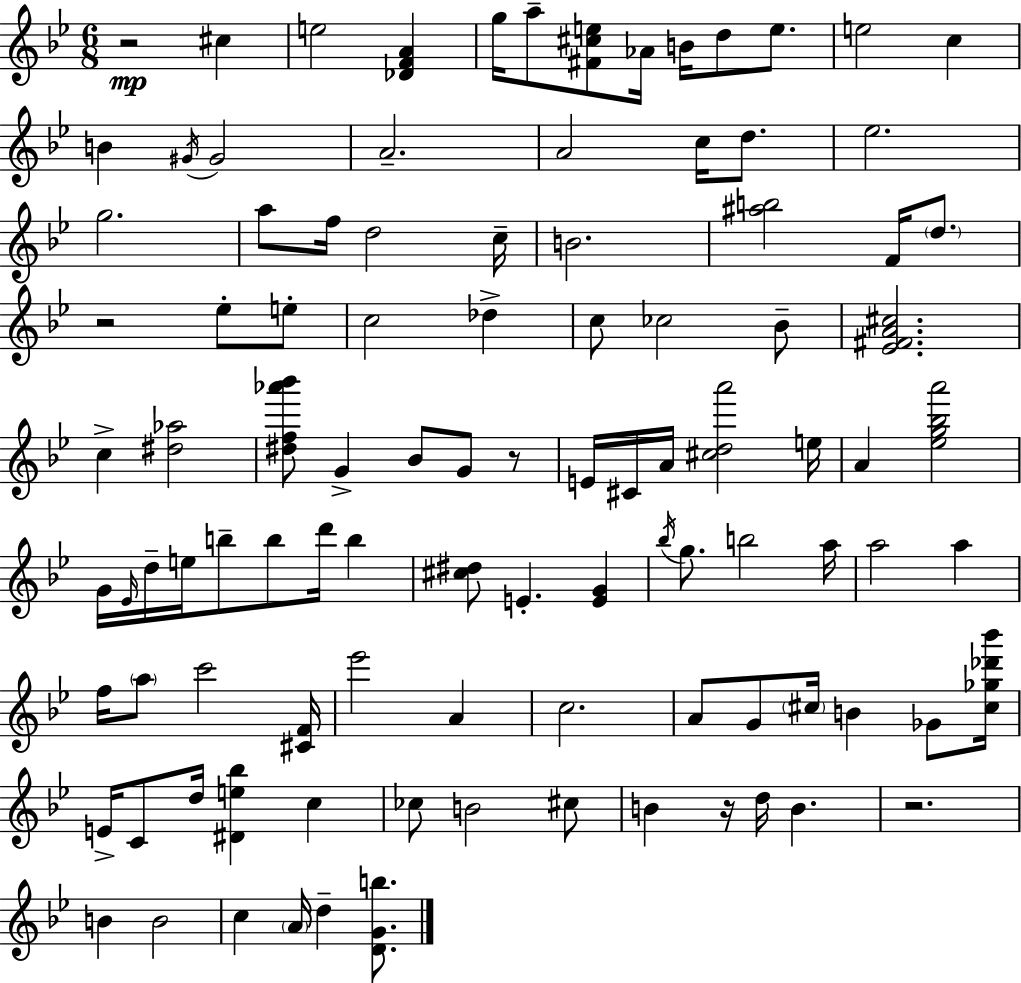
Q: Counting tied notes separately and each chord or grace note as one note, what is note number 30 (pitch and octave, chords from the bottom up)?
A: Eb5